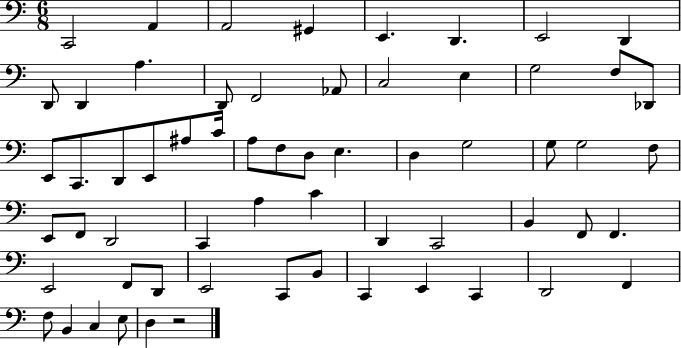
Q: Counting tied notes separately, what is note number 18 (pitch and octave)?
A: F3